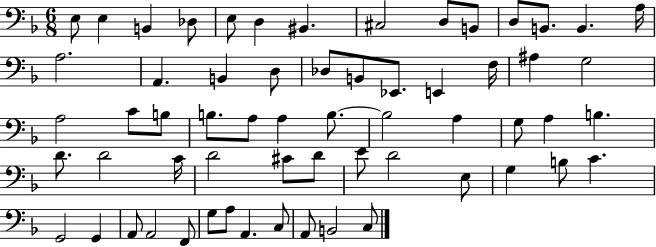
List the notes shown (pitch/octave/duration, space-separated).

E3/e E3/q B2/q Db3/e E3/e D3/q B#2/q. C#3/h D3/e B2/e D3/e B2/e. B2/q. A3/s A3/h. A2/q. B2/q D3/e Db3/e B2/e Eb2/e. E2/q F3/s A#3/q G3/h A3/h C4/e B3/e B3/e. A3/e A3/q B3/e. B3/h A3/q G3/e A3/q B3/q. D4/e. D4/h C4/s D4/h C#4/e D4/e E4/e D4/h E3/e G3/q B3/e C4/q. G2/h G2/q A2/e A2/h F2/e G3/e A3/e A2/q. C3/e A2/e B2/h C3/e